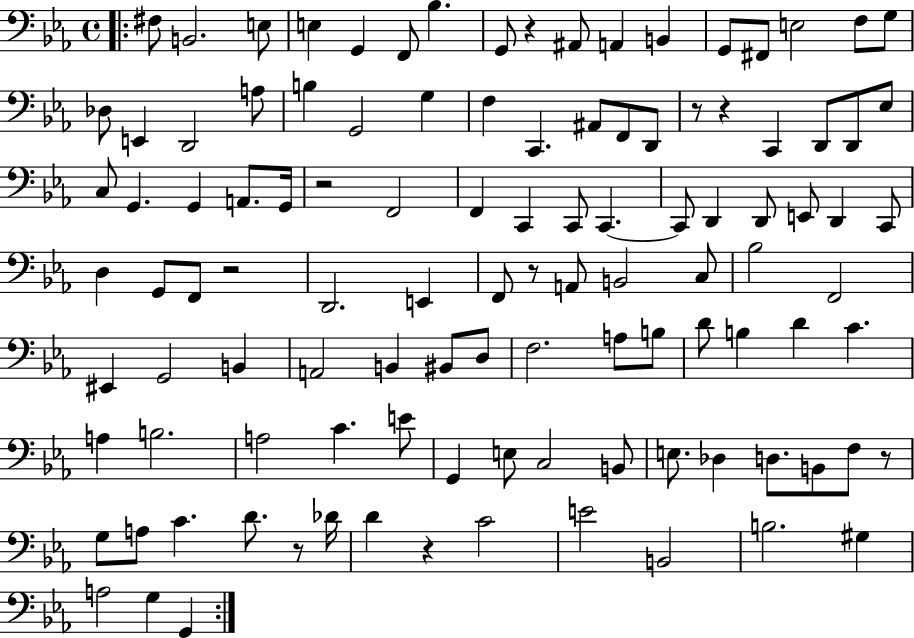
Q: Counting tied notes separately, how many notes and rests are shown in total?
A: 110